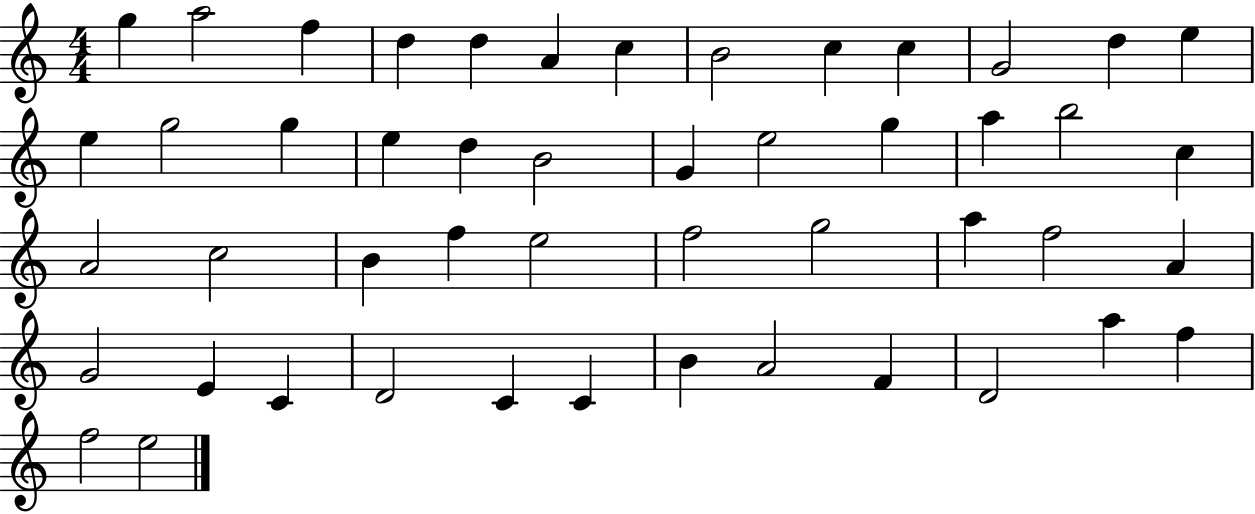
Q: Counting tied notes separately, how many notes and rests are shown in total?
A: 49